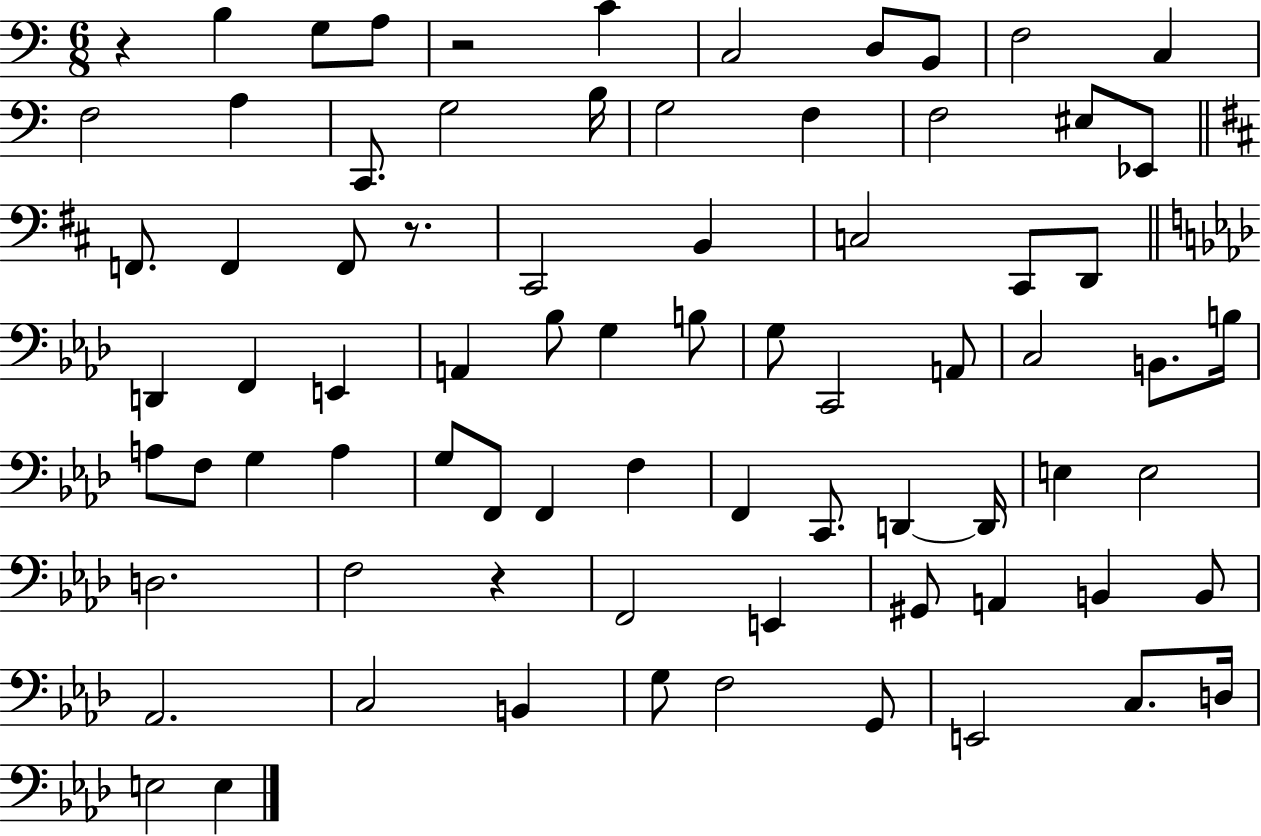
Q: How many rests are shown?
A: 4